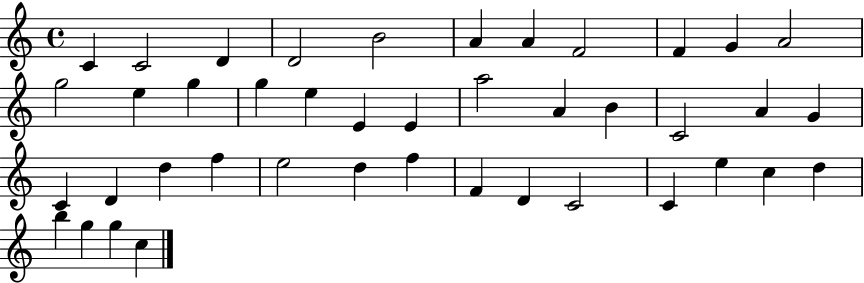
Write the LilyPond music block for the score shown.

{
  \clef treble
  \time 4/4
  \defaultTimeSignature
  \key c \major
  c'4 c'2 d'4 | d'2 b'2 | a'4 a'4 f'2 | f'4 g'4 a'2 | \break g''2 e''4 g''4 | g''4 e''4 e'4 e'4 | a''2 a'4 b'4 | c'2 a'4 g'4 | \break c'4 d'4 d''4 f''4 | e''2 d''4 f''4 | f'4 d'4 c'2 | c'4 e''4 c''4 d''4 | \break b''4 g''4 g''4 c''4 | \bar "|."
}